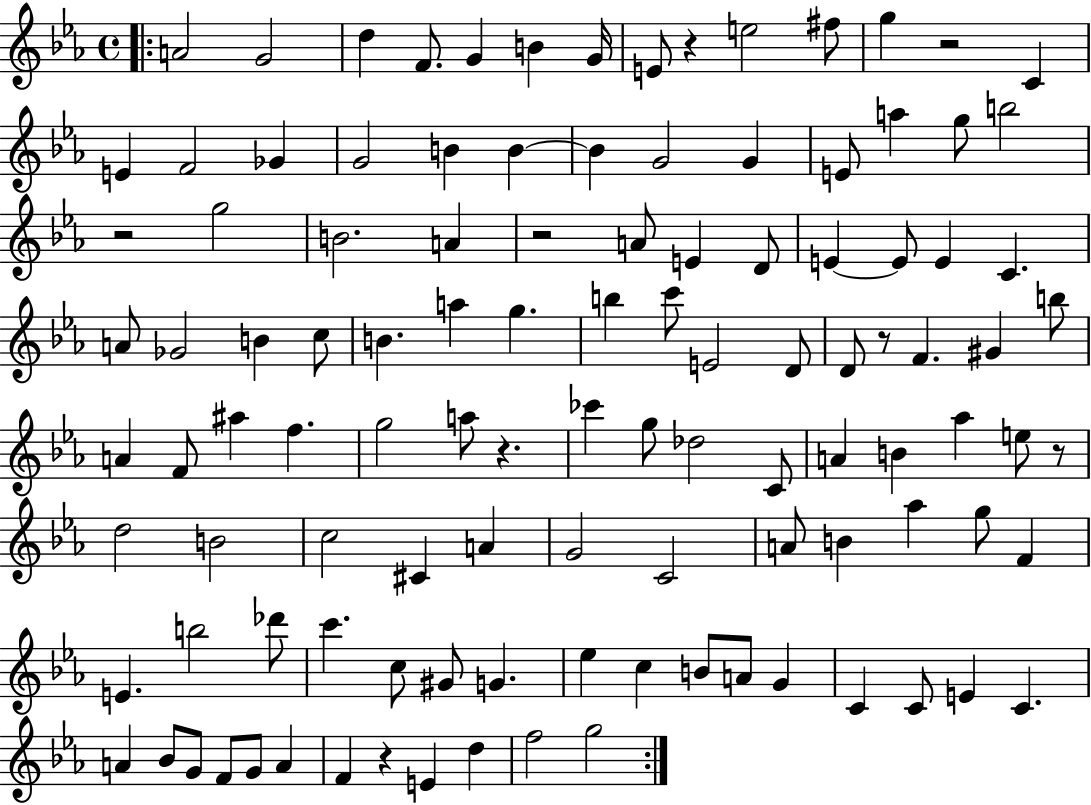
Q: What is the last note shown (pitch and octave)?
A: G5